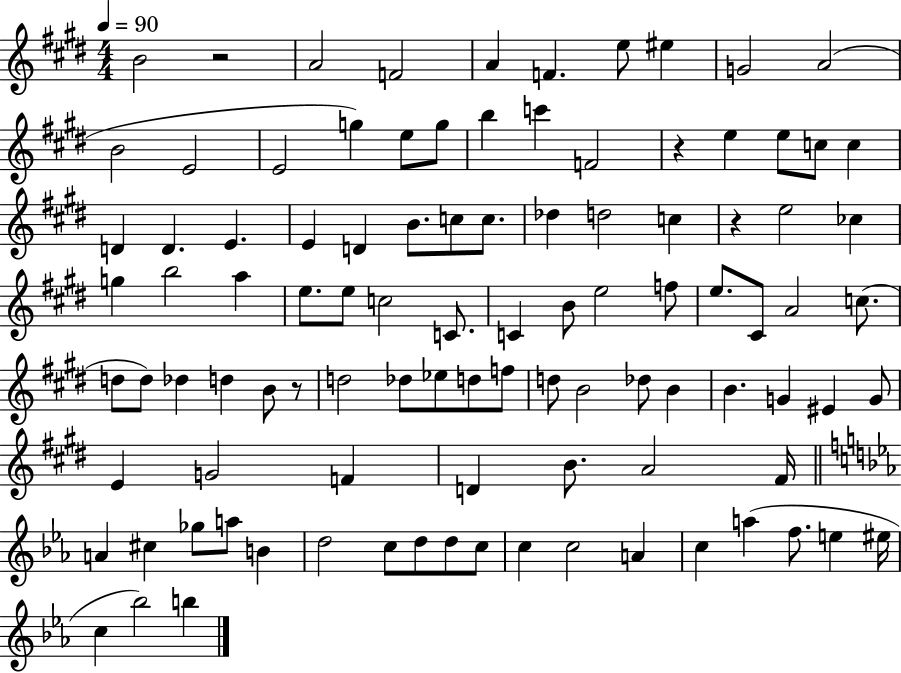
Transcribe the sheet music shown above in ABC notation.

X:1
T:
M:4/4
L:1/8
Q:1/4=90
K:E
B4 z4 | A4 =F4 | A2 =F3 e ^e2 | =G4 (A4 |
B4 E4 | E4 =g2) e =g | b2 =c'2 =F4 | z2 e2 e =c =c2 |
=D2 =D3 E3 | E2 =D2 B3/2 =c =c3/2 | _d2 =d4 =c2 | z2 e4 _c2 |
=g2 b4 a2 | e3/2 e =c4 =C3/2 | =C2 B e4 =f | e3/2 C A4 (=c3/2 |
=d =d) _d2 =d2 B z | =d4 _d _e =d =f | =d B4 _d B2 | B3 =G2 ^E2 =G |
E2 =G4 =F2 | =D2 B3/2 A4 F/2 ||
K:Cm
=A2 ^c2 _g =a =B2 | d4 c d d c | c2 c4 =A2 | c2 (=a2 f3/2 =e2 ^e/2 |
c2 b4) =b2 |]